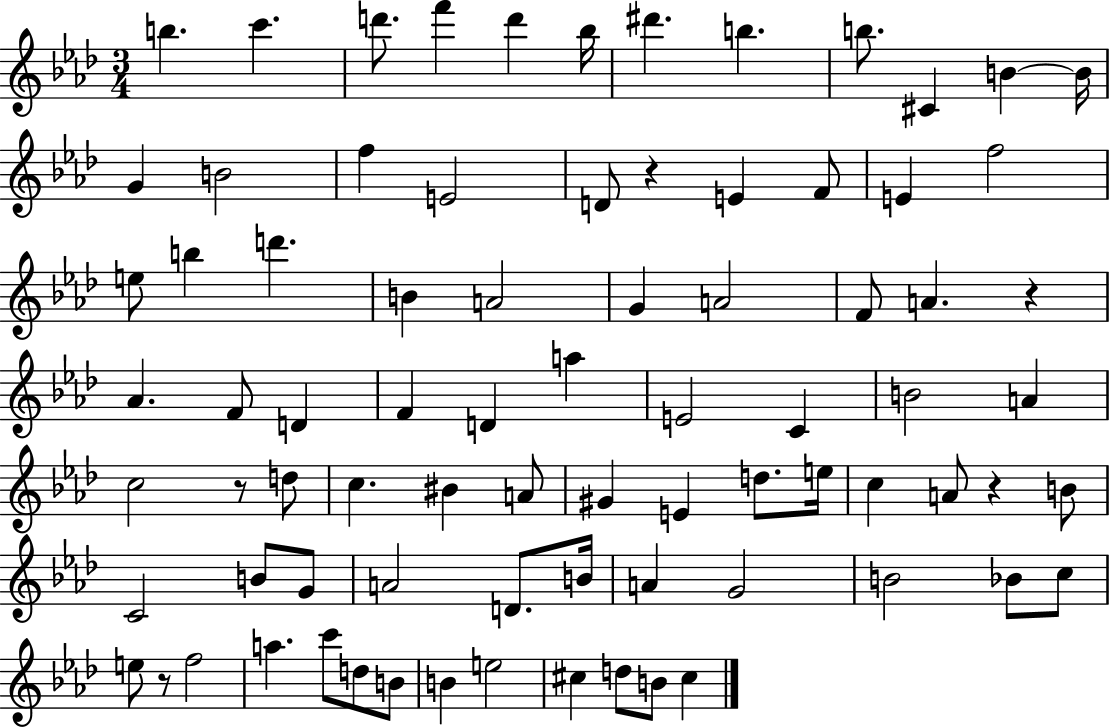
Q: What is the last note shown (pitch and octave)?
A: C#5